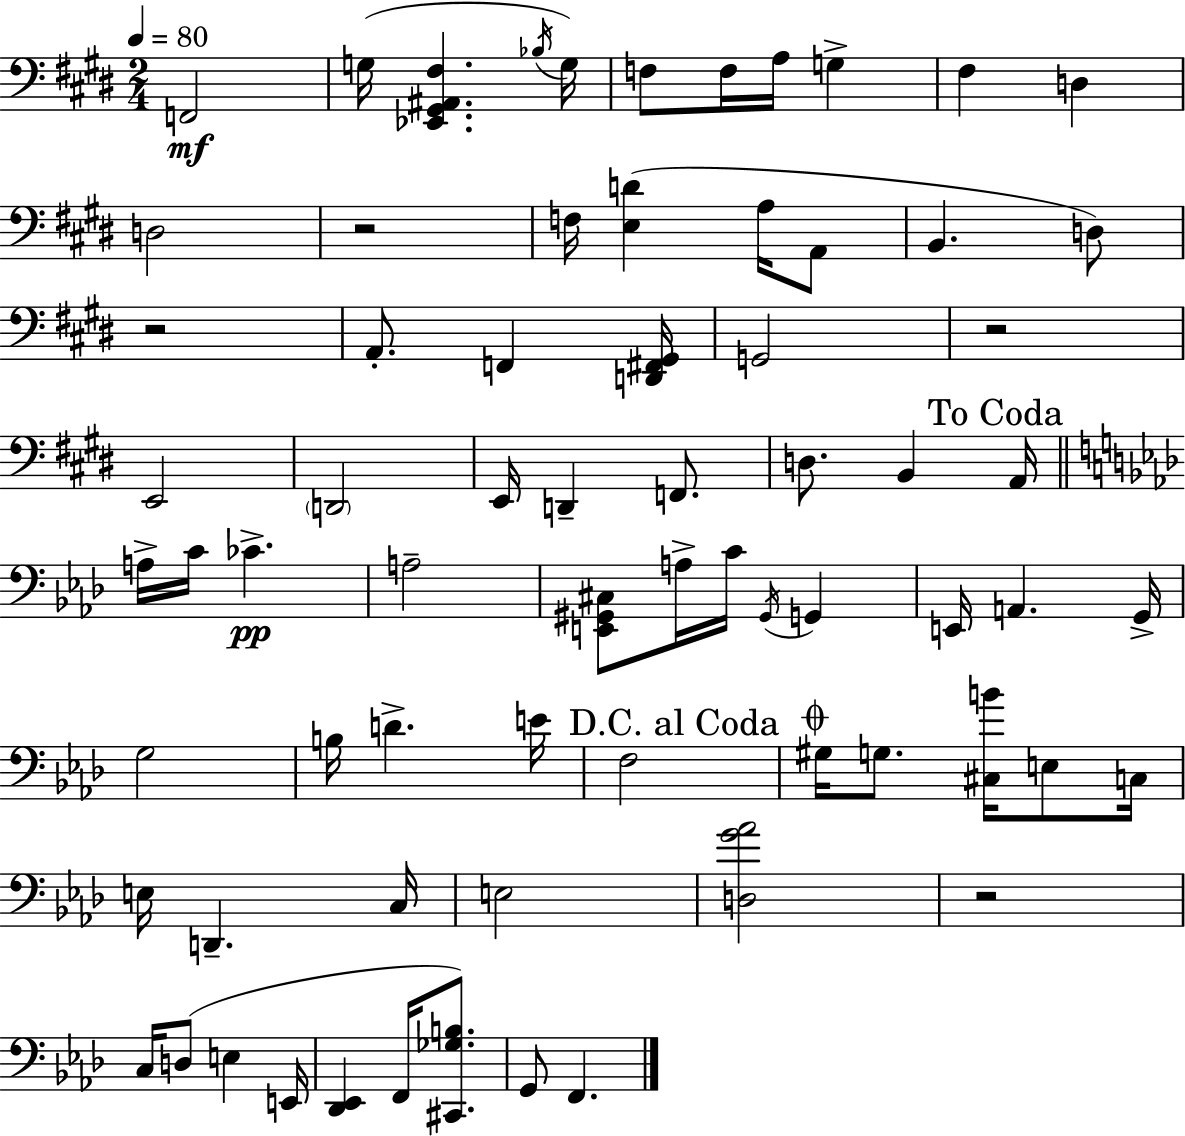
{
  \clef bass
  \numericTimeSignature
  \time 2/4
  \key e \major
  \tempo 4 = 80
  f,2\mf | g16( <ees, gis, ais, fis>4. \acciaccatura { bes16 } g16) | f8 f16 a16 g4-> | fis4 d4 | \break d2 | r2 | f16 <e d'>4( a16 a,8 | b,4. d8) | \break r2 | a,8.-. f,4 <d, fis, gis,>16 | g,2 | r2 | \break e,2 | \parenthesize d,2 | e,16 d,4-- f,8. | d8. b,4 a,16 | \break \once \override Score.RehearsalMark.break-visibility = #begin-of-line-invisible \once \override Score.RehearsalMark.self-alignment-X = #RIGHT \mark "To Coda" \bar "||" \break \key aes \major a16-> c'16 ces'4.->\pp | a2-- | <e, gis, cis>8 a16-> c'16 \acciaccatura { gis,16 } g,4 | e,16 a,4. g,16-> | \break g2 | b16 d'4.-> e'16 | f2 | \once \override Score.RehearsalMark.break-visibility = #begin-of-line-invisible \once \override Score.RehearsalMark.self-alignment-X = #RIGHT \mark "D.C. al Coda" <>^\markup { \musicglyph "scripts.coda" } gis16 g8. <cis b'>16 e8 c16 | \break e16 d,4.-- c16 | e2 | <d g' aes'>2 | r2 | \break c16 d8( e4 e,16 | <des, ees,>4 f,16 <cis, ges b>8.) | g,8 f,4. | \bar "|."
}